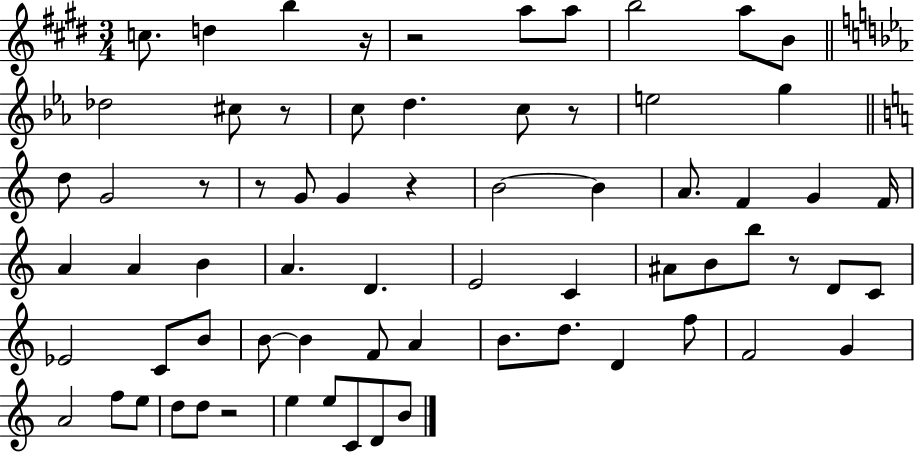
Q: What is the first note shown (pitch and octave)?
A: C5